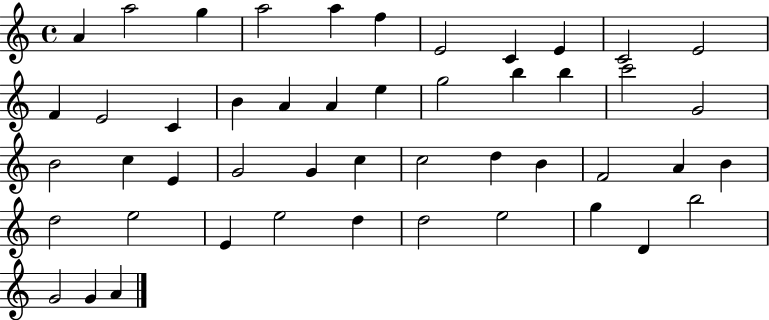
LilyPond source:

{
  \clef treble
  \time 4/4
  \defaultTimeSignature
  \key c \major
  a'4 a''2 g''4 | a''2 a''4 f''4 | e'2 c'4 e'4 | c'2 e'2 | \break f'4 e'2 c'4 | b'4 a'4 a'4 e''4 | g''2 b''4 b''4 | c'''2 g'2 | \break b'2 c''4 e'4 | g'2 g'4 c''4 | c''2 d''4 b'4 | f'2 a'4 b'4 | \break d''2 e''2 | e'4 e''2 d''4 | d''2 e''2 | g''4 d'4 b''2 | \break g'2 g'4 a'4 | \bar "|."
}